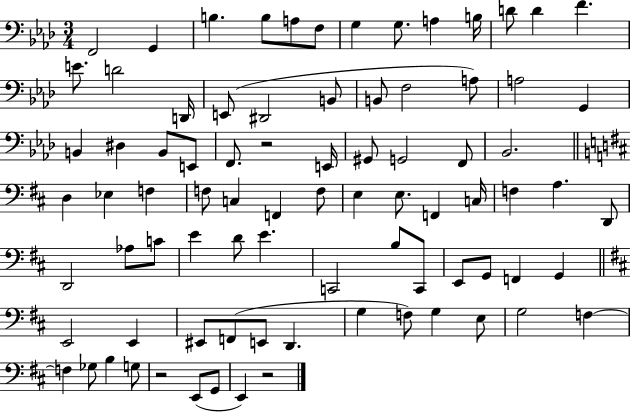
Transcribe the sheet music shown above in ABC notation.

X:1
T:
M:3/4
L:1/8
K:Ab clef=bass
F,,4 G,,2 | =B,3 =B, =A, F, | G,2 G,3/2 =A,2 =B,/2 | =D =D2 F3 |
=E3/2 =D4 =D,,/2 | (=E,, ^D,,4 =B,, | =B,, F,4 =A,) | =A,4 G,,2 |
=B,,2 ^D,2 =B,, =E,, | F,,3/2 z4 =E,,/2 | ^G,, =G,,4 F,, | B,,6 ||
K:D clef=bass
D,2 _E,2 =F,2 | =F, =C,2 =F,,2 =F, | E,2 E,3/2 =F,,2 =C,/2 | =F,2 A,3 D,, |
D,,4 _A, =C | E2 D E3 | =C,,4 B, =C,, | E,, G,, =F,,2 G,,2 ||
K:D clef=bass
E,,4 E,,2 | ^E,, (=F,, =E,, D,,3 | G,2 =F,) G,2 E, | G,4 =F,2- |
=F,2 _G, B,2 =G, | z4 (E,, G,, | E,,2) z4 |]